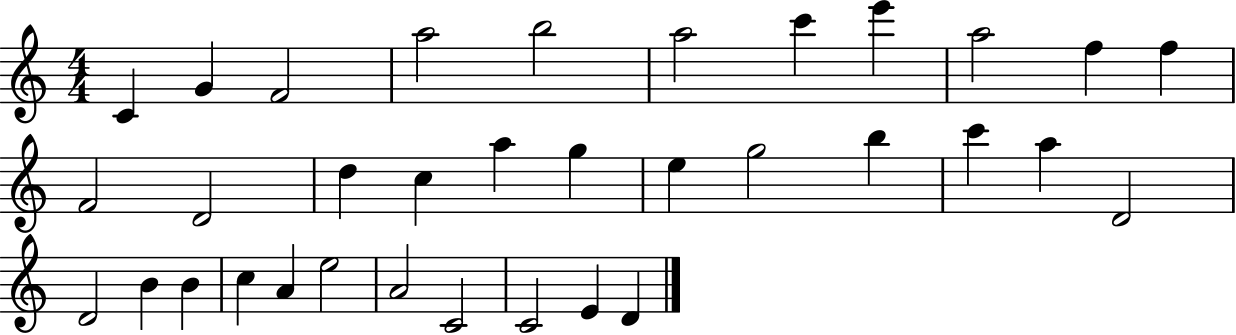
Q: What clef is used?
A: treble